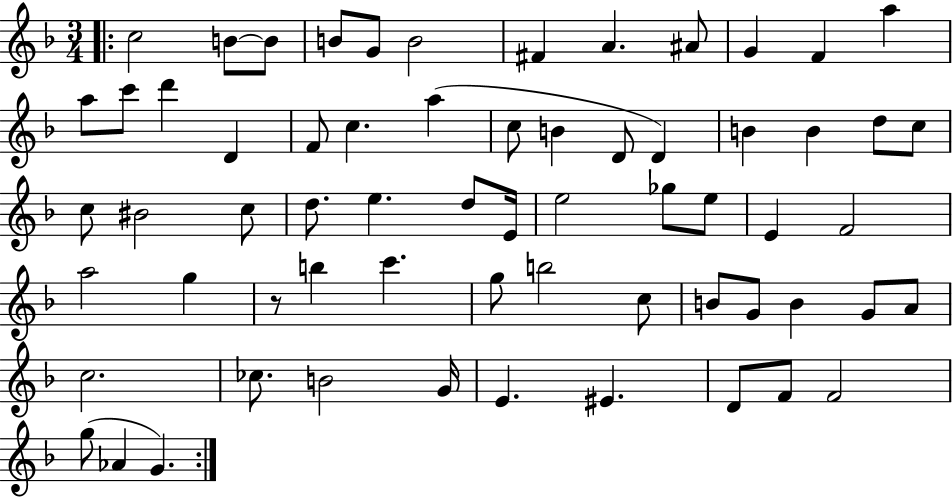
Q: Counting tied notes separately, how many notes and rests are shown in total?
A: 64